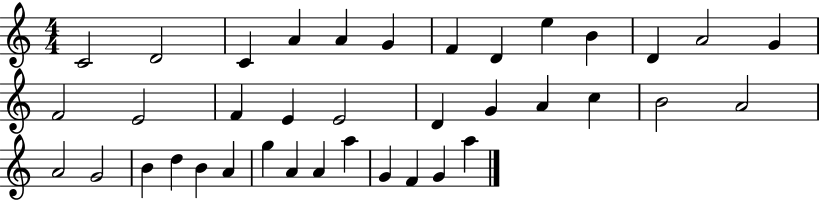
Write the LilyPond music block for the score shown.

{
  \clef treble
  \numericTimeSignature
  \time 4/4
  \key c \major
  c'2 d'2 | c'4 a'4 a'4 g'4 | f'4 d'4 e''4 b'4 | d'4 a'2 g'4 | \break f'2 e'2 | f'4 e'4 e'2 | d'4 g'4 a'4 c''4 | b'2 a'2 | \break a'2 g'2 | b'4 d''4 b'4 a'4 | g''4 a'4 a'4 a''4 | g'4 f'4 g'4 a''4 | \break \bar "|."
}